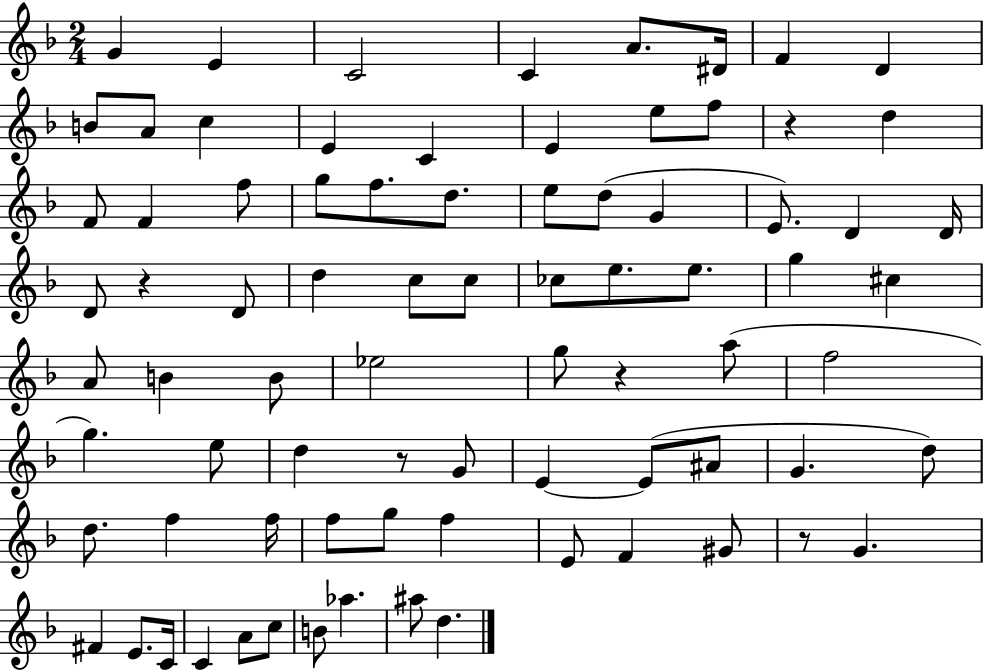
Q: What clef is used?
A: treble